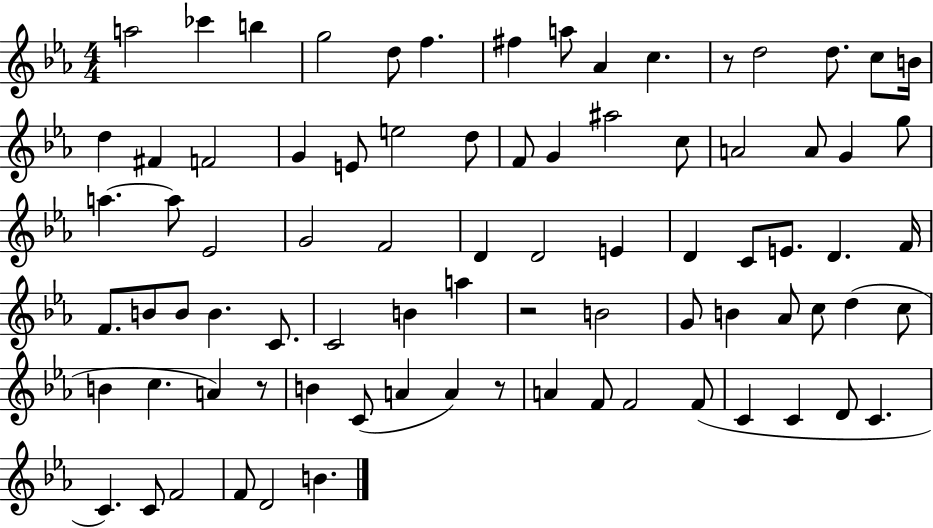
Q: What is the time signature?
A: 4/4